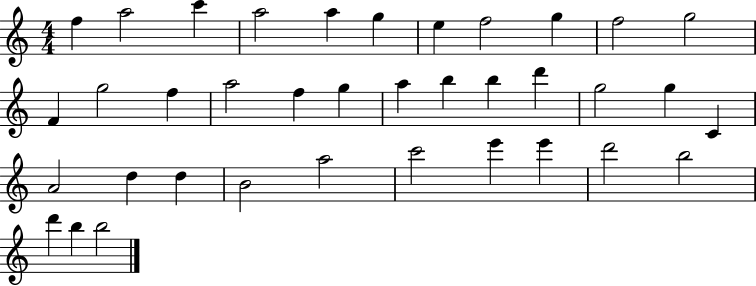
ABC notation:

X:1
T:
M:4/4
L:1/8
K:C
f2 a4 c'2 | a4 a2 g2 | e2 f4 g2 | f4 g4 |
F2 g4 f2 | a4 f2 g2 | a2 b2 b2 d'2 | g4 g2 C2 |
A4 d2 d2 | B4 a4 | c'4 e'2 e'2 | d'4 b4 |
d'2 b2 b4 |]